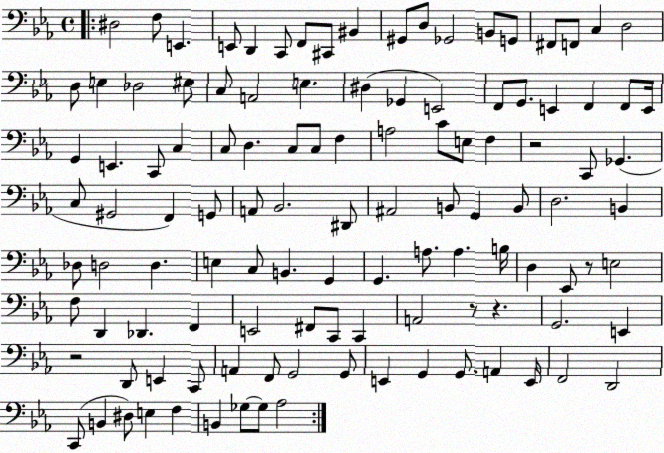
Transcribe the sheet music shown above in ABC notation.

X:1
T:
M:C
L:1/8
K:Eb clef=bass
|: ^D,4 F, =E,,3 | =E,, D,,2 C,, F,, ^C,, ^B,,2 | ^G,, D, _G,,4 =B,, =G,, | ^F,, =F,, C,2 D,4 |
D, =E,2 _D,4 ^E, | C, =A,,4 =E,3 | (^D,2 _G,,2 =E,,4) | F,, G,,3/2 =E,,2 F,,2 F,, =E,,/2 |
G,,2 =E,,3 C,, C,2 | C, D,3 C, C, F,2 | =A,4 C =E, F,2 | z4 C,, (_G,,3 |
C, ^G,,4 F,,2) =G,, | =A,, B,,6 ^D,, | ^A,,4 =B,, G,,2 =B,, | D,6 =B,,2 |
_D, =D,4 =D,3 | =E,2 C, =B,,3 G,,2 | G,,3 =A,3/2 =A,3 =B,/2 | D,2 E,, z =E,4 |
F, D,,2 _D,,3 F,,2 | =E,,4 ^F,, C,, C,,2 | =A,,4 z z3 | G,,6 =E,,2 |
z4 D,, =E,,2 C,, | =A,,2 F,, G,,4 G,, | =E,,2 G,,2 G,,3/2 =A,,2 =E,,/2 | F,,4 D,,4 |
(C,, =B,,2 ^D,) =E,2 F,2 | =B,,2 _G,- _G, A,4 :|